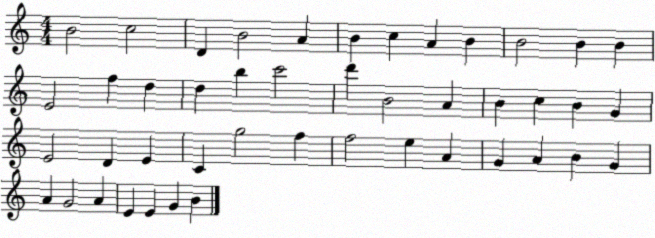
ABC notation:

X:1
T:
M:4/4
L:1/8
K:C
B4 c4 | D2 B4 A2 | B2 c2 A2 B2 | B4 B2 B2 |
E4 f2 d2 | d2 b2 c'4 | d'2 B4 A2 | B2 c2 B2 G2 |
E4 D2 E2 | C2 g4 f2 | f4 e2 A2 | G2 A2 B2 G2 |
A2 G4 A2 | E2 E2 G2 B2 |]